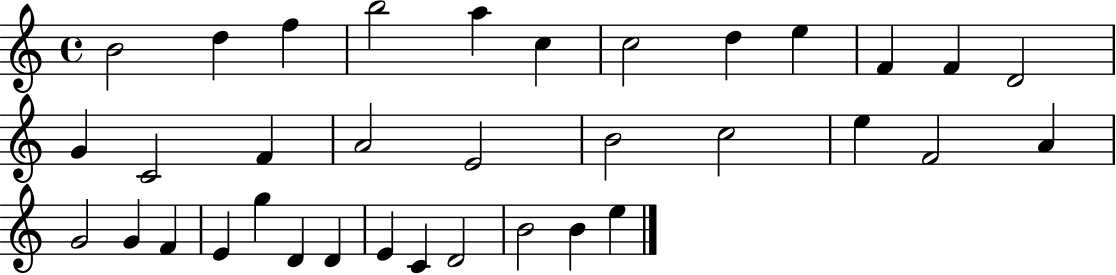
{
  \clef treble
  \time 4/4
  \defaultTimeSignature
  \key c \major
  b'2 d''4 f''4 | b''2 a''4 c''4 | c''2 d''4 e''4 | f'4 f'4 d'2 | \break g'4 c'2 f'4 | a'2 e'2 | b'2 c''2 | e''4 f'2 a'4 | \break g'2 g'4 f'4 | e'4 g''4 d'4 d'4 | e'4 c'4 d'2 | b'2 b'4 e''4 | \break \bar "|."
}